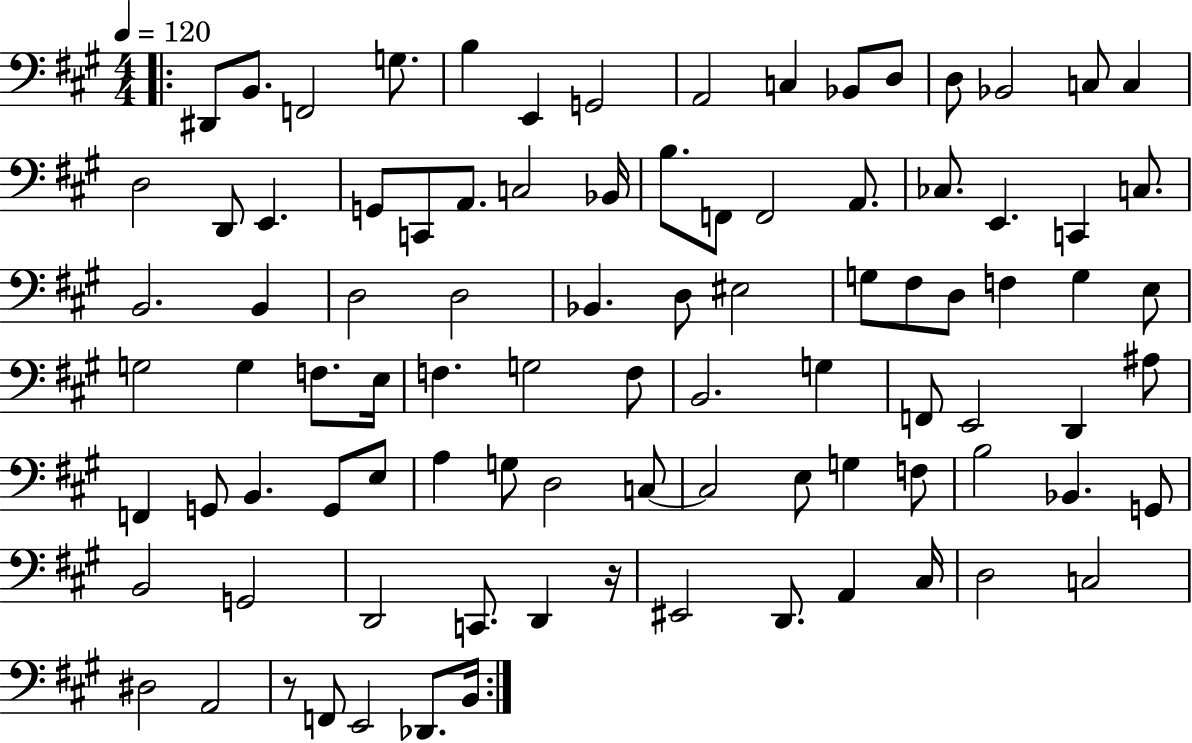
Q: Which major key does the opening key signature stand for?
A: A major